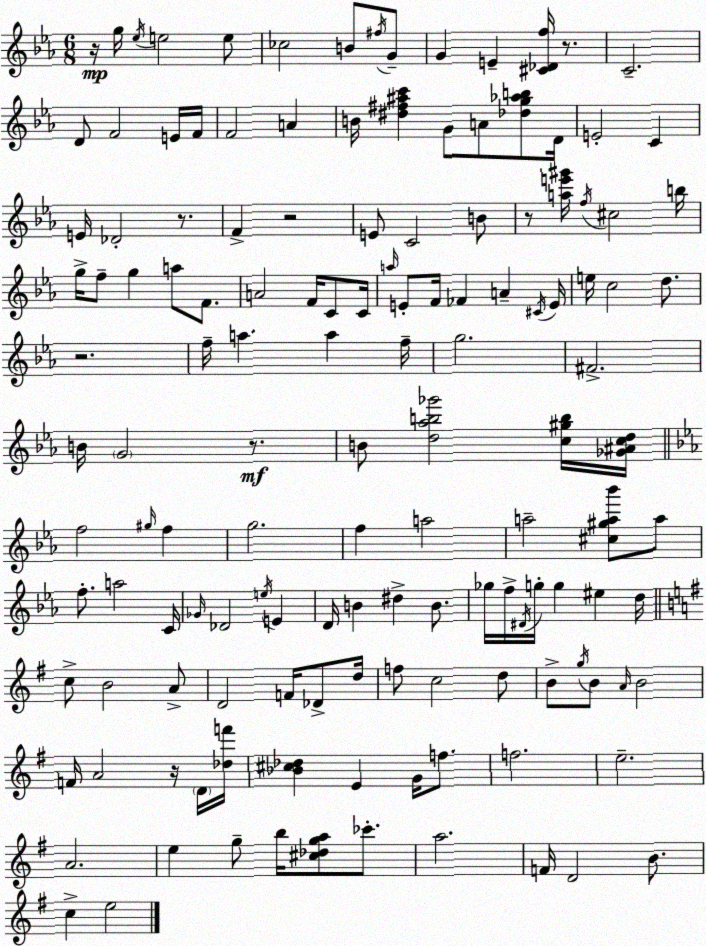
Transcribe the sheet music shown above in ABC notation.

X:1
T:
M:6/8
L:1/8
K:Eb
!mp!z/2 g/2 {/e/2} =e4 =e | _c4 =B {/^f/2} !tenuto!G | G2 !tenuto!=E2 [^C_Df]/2 z3/2 | !tenuto!C6 |
D F4 =E/2 F/2 | F4 =A2 | =B/2 [^d^f^ac']2 G =A [_dg_a=b] =D/2 | .=E4 C2 |
=E/2 ._D4 z3/2 | !accent!F2 z4 | =E C4 =B | z [=a=e'^g']/2 {/f/2} ^c4 =b/2 |
!accent!g/2 !tenuto!f g2 =a F3/2 | =A4 F/2 C C/2 | {=a/2} .=E F/2 _F2 !tenuto!=A2 {/^C/2} =E/2 | =e/2 c4 d3/2 |
z6 | !tenuto!f/2 =a3 =a2 !tenuto!f/2 | g6 | !accent!^F6 |
=B/2 G4 !mf!z3/2 | =B [da=b_g']4 [c^g=b]/2 [_G^Acd]/2 ||
K:Cm
f4 {^g/2} f2 | g6 | f2 =a4 | !tenuto!=a4 [^c^g=ab'] =a |
.f3/2 =a4 C/2 | {_G/2} _D4 {/=e/2} =E2 | D/2 =B2 !accent!^d2 =B3/2 | _g/2 !accent!f/2 {/^D/2} .=g/2 =g2 ^e2 =d/2 ||
K:G
!accent!c B4 !accent!A | D4 =F/2 !accent!_D =d/2 | =f c4 d | !accent!B {/g/2} B {A/2} B4 |
=F/2 A4 z/2 D/2 [_d=f']/2 | [_B^c_d]2 E2 G/2 =f3/2 | =f6 | !tenuto!e6 |
A6 | e2 !tenuto!g b/2 [^c_dga] ._c'3/2 | a6 | =F/2 D4 B3/2 |
!accent!c2 e4 |]